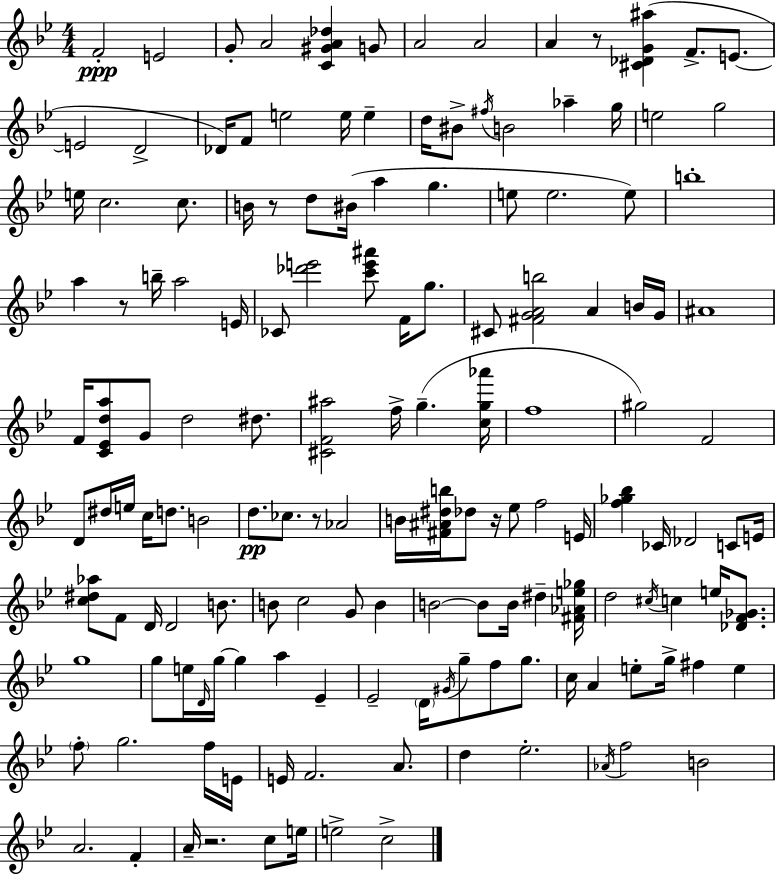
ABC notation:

X:1
T:
M:4/4
L:1/8
K:Bb
!ppp!.F4 =E4 | .G A4 [C^GA_d]2 =G | A4 A4 | A2 z ([^C_DG^a]2 !accent!F3/2 =E3/2- |
=E4 !accent!D4 | _D/2) F =e4 =e/2 !tenuto!=e2 | d/2 !accent!^B {/^f/2} =B4 !tenuto!_a2 g/2 | =e4 g4 |
=e/2 c6 c3/2 | =B/2 z d (^B/2 a2 g3 | =e =e6 =e) | .=b8 |
a2 z !tenuto!=b/2 a4 =E/2 | _C [_d'=e']4 [=c'=e'^a'] F/2 g3/2 | ^C [^FGA=b]4 A2 =B/2 G/2 | ^A8 |
F/2 [CEda] G d4 ^d3/2 | [^CF^a]4 !accent!f/2 (!tenuto!g3 [=cg_a']/2 | f8 | ^g4) F4 |
D ^d/2 =e/2 c/2 =d3/2 =B4 | !pp!d3/2 _c3/2 z _A4 | =B/2 [^F^A^d=b]/2 _d z/2 e =f4 =E/2 | [f_gb]2 _C/2 _D4 =C =E/2 |
[c^d_a] F =D/2 =D4 =B3/2 | =B c4 G =B2 | =B4- =B =B/2 !tenuto!^d2 [^F_A=e_g]/2 | d4 {/^c/2} =c2 =e/2 [_DF_G]3/2 |
g8 | g =e/2 {D/2} g/2- g2 a2 !tenuto!_E2 | !tenuto!E4 D/2 {/^G/2} !tenuto!=g f =g3/2 | c/2 A2 .=e !accent!g/2 ^f2 =e2 |
.f g6 f/2 =E/2 | =E/2 F6 A3/2 | d2 .e6 | {/_A/2} f4 =B4 |
A6 .F2 | !tenuto!A/2 z6 c =e/2 | !accent!=e4 !accent!c4 |]